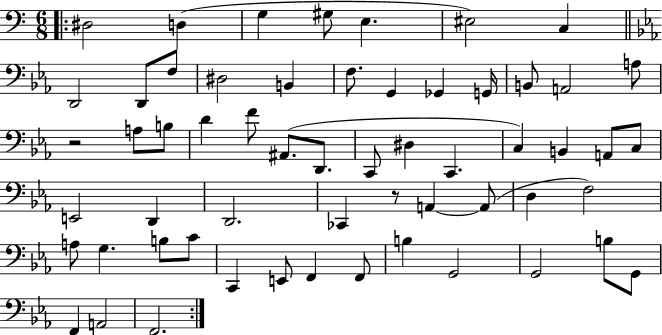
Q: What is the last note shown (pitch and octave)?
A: F2